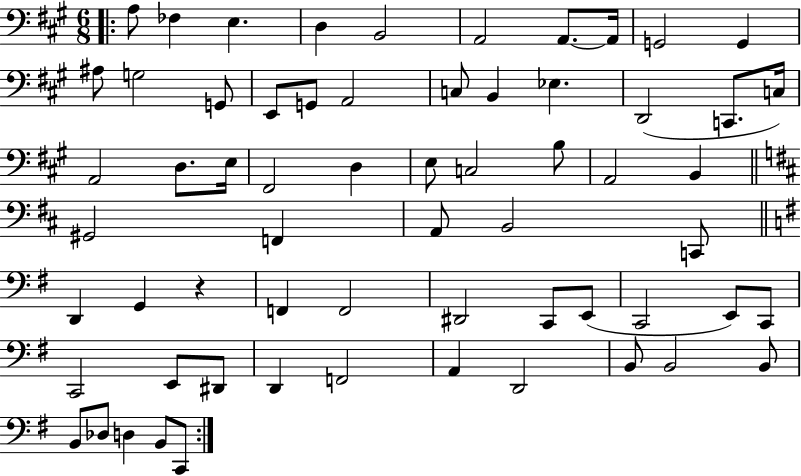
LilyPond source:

{
  \clef bass
  \numericTimeSignature
  \time 6/8
  \key a \major
  \repeat volta 2 { \bar ".|:" a8 fes4 e4. | d4 b,2 | a,2 a,8.~ a,16 | g,2 g,4 | \break ais8 g2 g,8 | e,8 g,8 a,2 | c8 b,4 ees4. | d,2( c,8. c16) | \break a,2 d8. e16 | fis,2 d4 | e8 c2 b8 | a,2 b,4 | \break \bar "||" \break \key d \major gis,2 f,4 | a,8 b,2 c,8 | \bar "||" \break \key g \major d,4 g,4 r4 | f,4 f,2 | dis,2 c,8 e,8( | c,2 e,8) c,8 | \break c,2 e,8 dis,8 | d,4 f,2 | a,4 d,2 | b,8 b,2 b,8 | \break b,8 des8 d4 b,8 c,8 | }
}